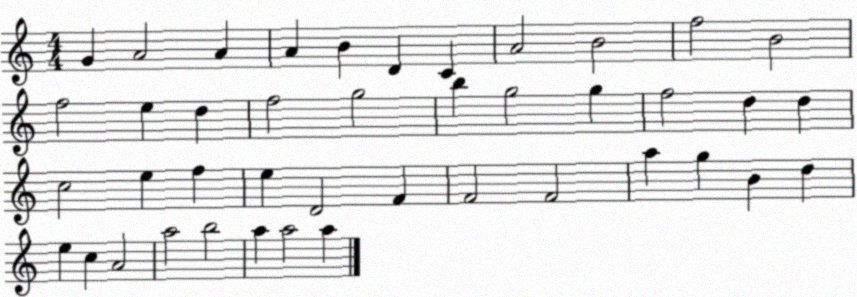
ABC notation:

X:1
T:
M:4/4
L:1/8
K:C
G2 A4 A2 | A2 B2 D2 C2 | A4 B4 | f4 B4 |
f4 e2 d2 | f4 g4 | b2 g4 g2 | f4 d2 d2 |
c4 e2 f2 | e2 D4 F2 | F4 F4 | a2 g2 B2 d2 |
e2 c2 A4 | a4 b4 | a2 a4 a2 |]